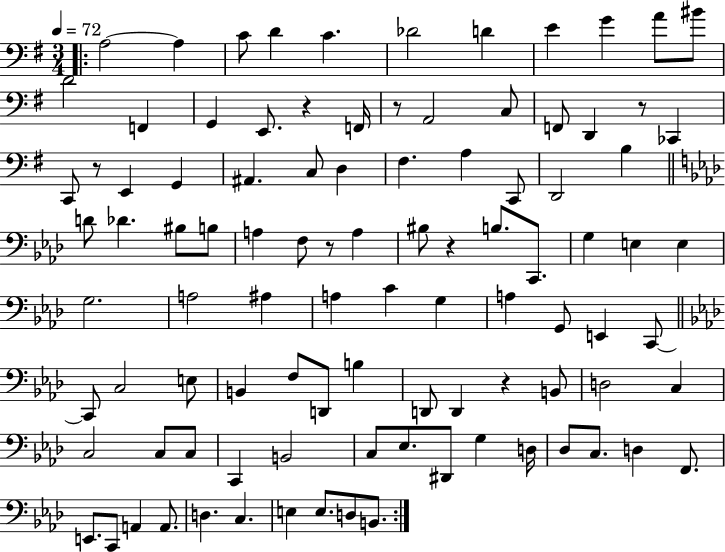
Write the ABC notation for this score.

X:1
T:
M:3/4
L:1/8
Q:1/4=72
K:G clef=bass
|: A,4- A,2 | C D2 C3 | _D4 =D2 | E2 G2 A ^B |
D4 =F,,2 | G,,2 E,,3/2 z2 =F,,/2 | z A,,4 C, | =F,, D,,2 z _C,,2 |
C,, z E,,2 G,,2 | ^A,,3 C, D,2 | F,3 A,2 C,, | D,,4 B,2 ||
K:Ab clef=bass
=D _D3 ^B, =B, | =A,2 F, z =A,2 | ^B, z2 =B,3/2 C,,3/2 | G,2 =E,2 =E,2 |
G,6 | =A,4 ^A,2 | =A,2 C2 G,2 | =A,2 G,, =E,,2 C,,- ||
K:Fm clef=bass
C,, C,4 =E, | =B,,2 F, =D,, =B,2 | =D,, =D,,2 z2 =B,, | =D,4 C,2 |
C,4 C, C, | C,,2 =B,,4 | C, E,3/2 ^D,, G,2 =D,/2 | D, C,3/2 =D,2 F,,3/2 |
=E,,3/2 C,, =A,,2 =A,,3/2 | =D,3 C,3 | =E,2 =E,3/2 =D, =B,,3/2 :|